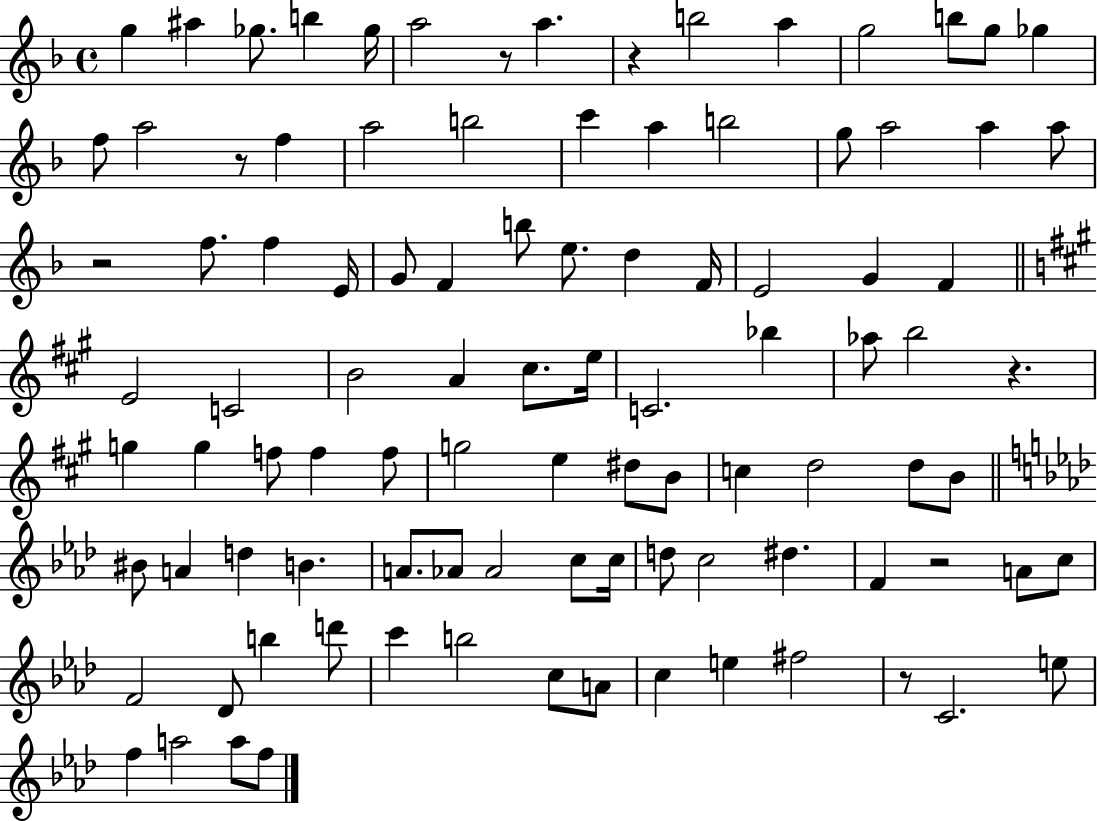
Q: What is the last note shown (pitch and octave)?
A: F5